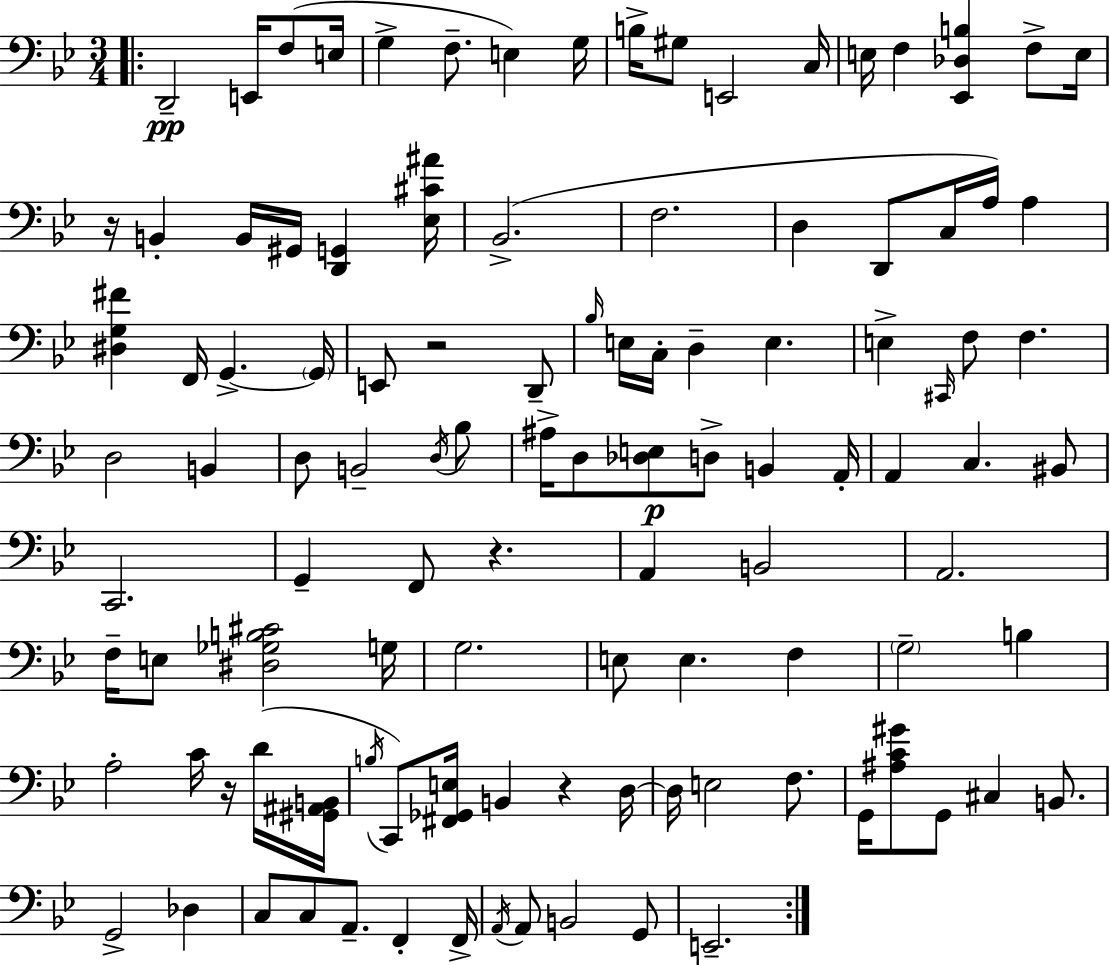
{
  \clef bass
  \numericTimeSignature
  \time 3/4
  \key g \minor
  \repeat volta 2 { \bar ".|:" d,2--\pp e,16 f8( e16 | g4-> f8.-- e4) g16 | b16-> gis8 e,2 c16 | e16 f4 <ees, des b>4 f8-> e16 | \break r16 b,4-. b,16 gis,16 <d, g,>4 <ees cis' ais'>16 | bes,2.->( | f2. | d4 d,8 c16 a16) a4 | \break <dis g fis'>4 f,16 g,4.->~ \parenthesize g,16 | e,8 r2 d,8-- | \grace { bes16 } e16 c16-. d4-- e4. | e4-> \grace { cis,16 } f8 f4. | \break d2 b,4 | d8 b,2-- \acciaccatura { d16 } bes8 | ais16-> d8 <des e>8\p d8-> b,4 a,16-. | a,4 c4. bis,8 | \break c,2. | g,4-- f,8 r4. | a,4 b,2 | a,2. | \break f16-- e8 <dis ges b cis'>2 g16 | g2. | e8 e4. f4 | \parenthesize g2-- b4 | \break a2-. c'16 r16 d'16( <gis, ais, b,>16 | \acciaccatura { b16 }) c,8 <fis, ges, e>16 b,4 r4 d16~ | d16 e2 f8. | g,16 <ais c' gis'>8 g,8 cis4 b,8. | \break g,2-> des4 | c8 c8 a,8.-- f,4-. f,16-> | \acciaccatura { a,16 } a,8 b,2 g,8 | e,2.-- | \break }
}